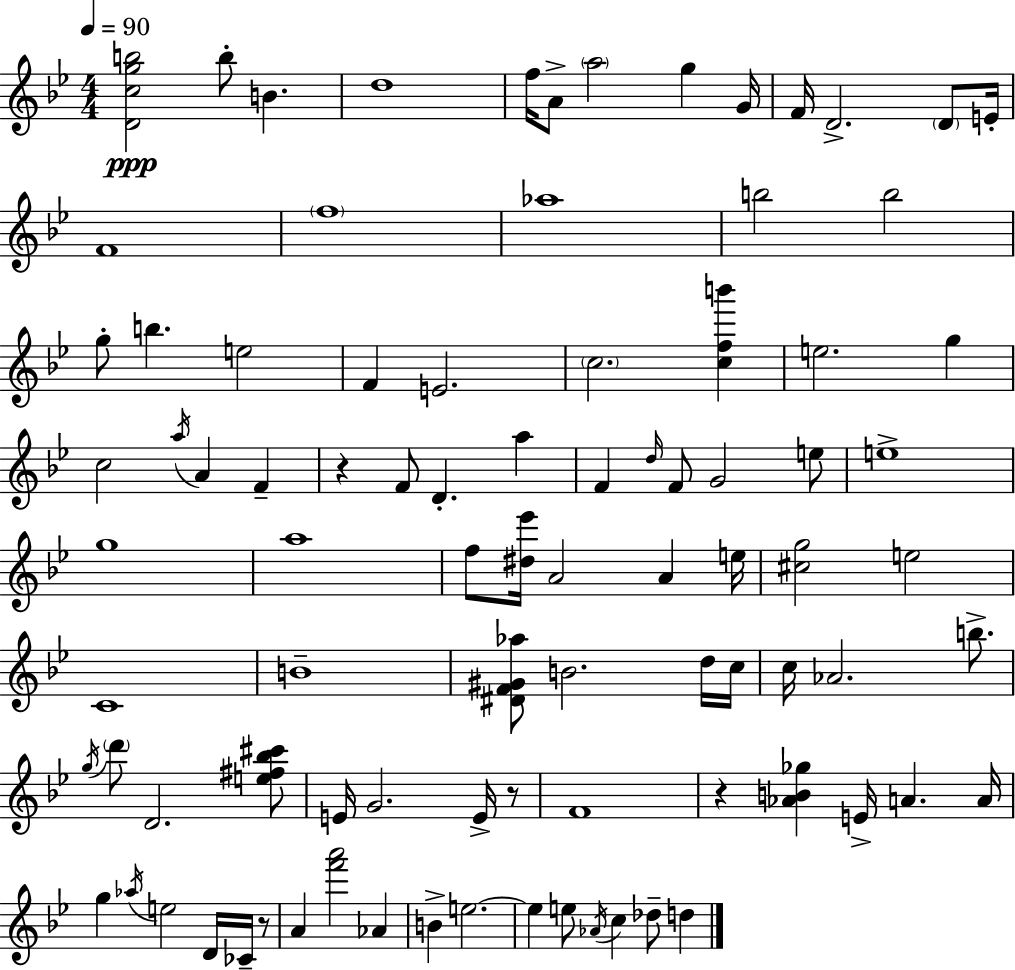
{
  \clef treble
  \numericTimeSignature
  \time 4/4
  \key bes \major
  \tempo 4 = 90
  <d' c'' g'' b''>2\ppp b''8-. b'4. | d''1 | f''16 a'8-> \parenthesize a''2 g''4 g'16 | f'16 d'2.-> \parenthesize d'8 e'16-. | \break f'1 | \parenthesize f''1 | aes''1 | b''2 b''2 | \break g''8-. b''4. e''2 | f'4 e'2. | \parenthesize c''2. <c'' f'' b'''>4 | e''2. g''4 | \break c''2 \acciaccatura { a''16 } a'4 f'4-- | r4 f'8 d'4.-. a''4 | f'4 \grace { d''16 } f'8 g'2 e''8 | e''1-> | \break g''1 | a''1 | f''8 <dis'' ees'''>16 a'2 a'4 e''16 | <cis'' g''>2 e''2 | \break c'1 | b'1-- | <dis' f' gis' aes''>8 b'2. d''16 c''16 | c''16 aes'2. b''8.-> | \break \acciaccatura { g''16 } \parenthesize d'''8 d'2. <e'' fis'' bes'' cis'''>8 | e'16 g'2. e'16-> r8 | f'1 | r4 <aes' b' ges''>4 e'16-> a'4. a'16 | \break g''4 \acciaccatura { aes''16 } e''2 d'16 ces'16-- r8 | a'4 <f''' a'''>2 aes'4 | b'4-> e''2.~ | e''4 e''8 \acciaccatura { aes'16 } c''4 des''8-- d''4 | \break \bar "|."
}